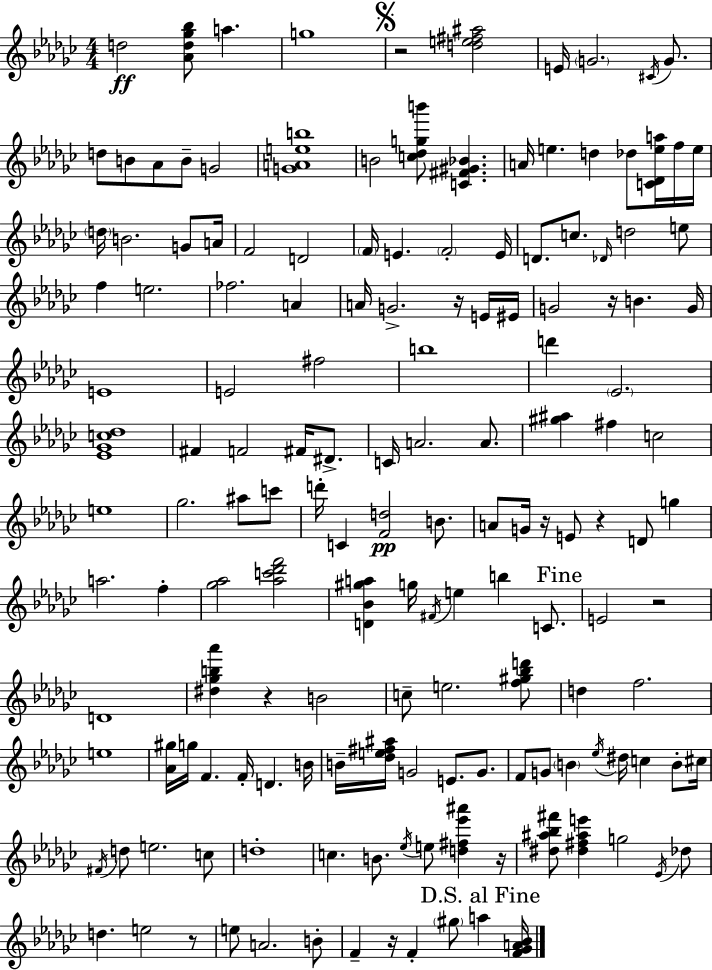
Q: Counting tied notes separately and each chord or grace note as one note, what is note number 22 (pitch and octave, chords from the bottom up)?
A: Db5